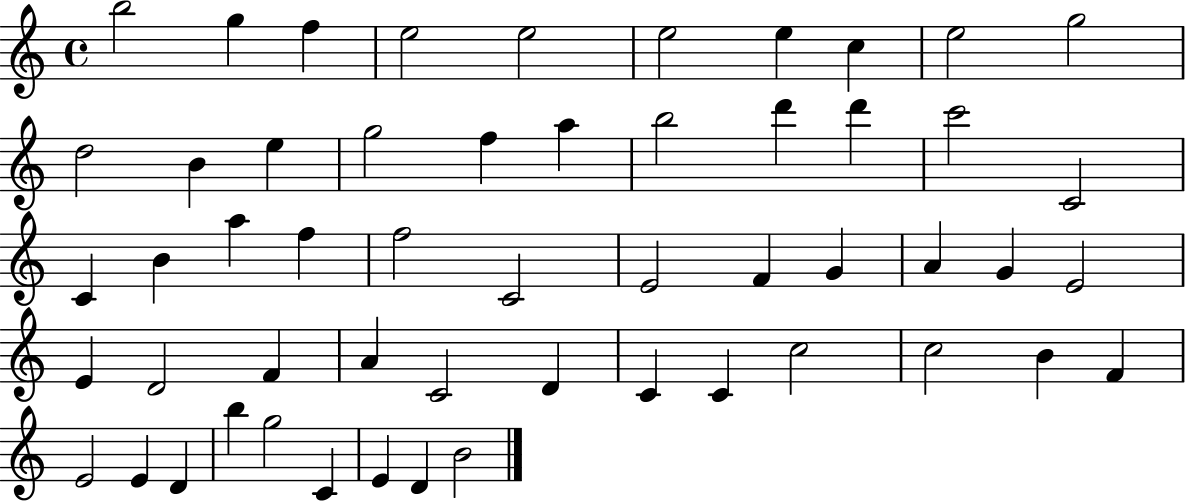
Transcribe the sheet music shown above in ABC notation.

X:1
T:
M:C
L:1/8
K:C
b4 g2 f2 | e4 e4 | e4 e2 c2 | e4 g4 |
d4 B2 e2 | g4 f2 a2 | b4 d'2 d'2 | c'4 C4 |
C2 B2 a2 f2 | f4 C4 | E4 F2 G2 | A2 G2 E4 |
E2 D4 F2 | A2 C4 D2 | C2 C2 c4 | c4 B2 F2 |
E4 E2 D2 | b2 g4 C2 | E2 D2 B4 |]